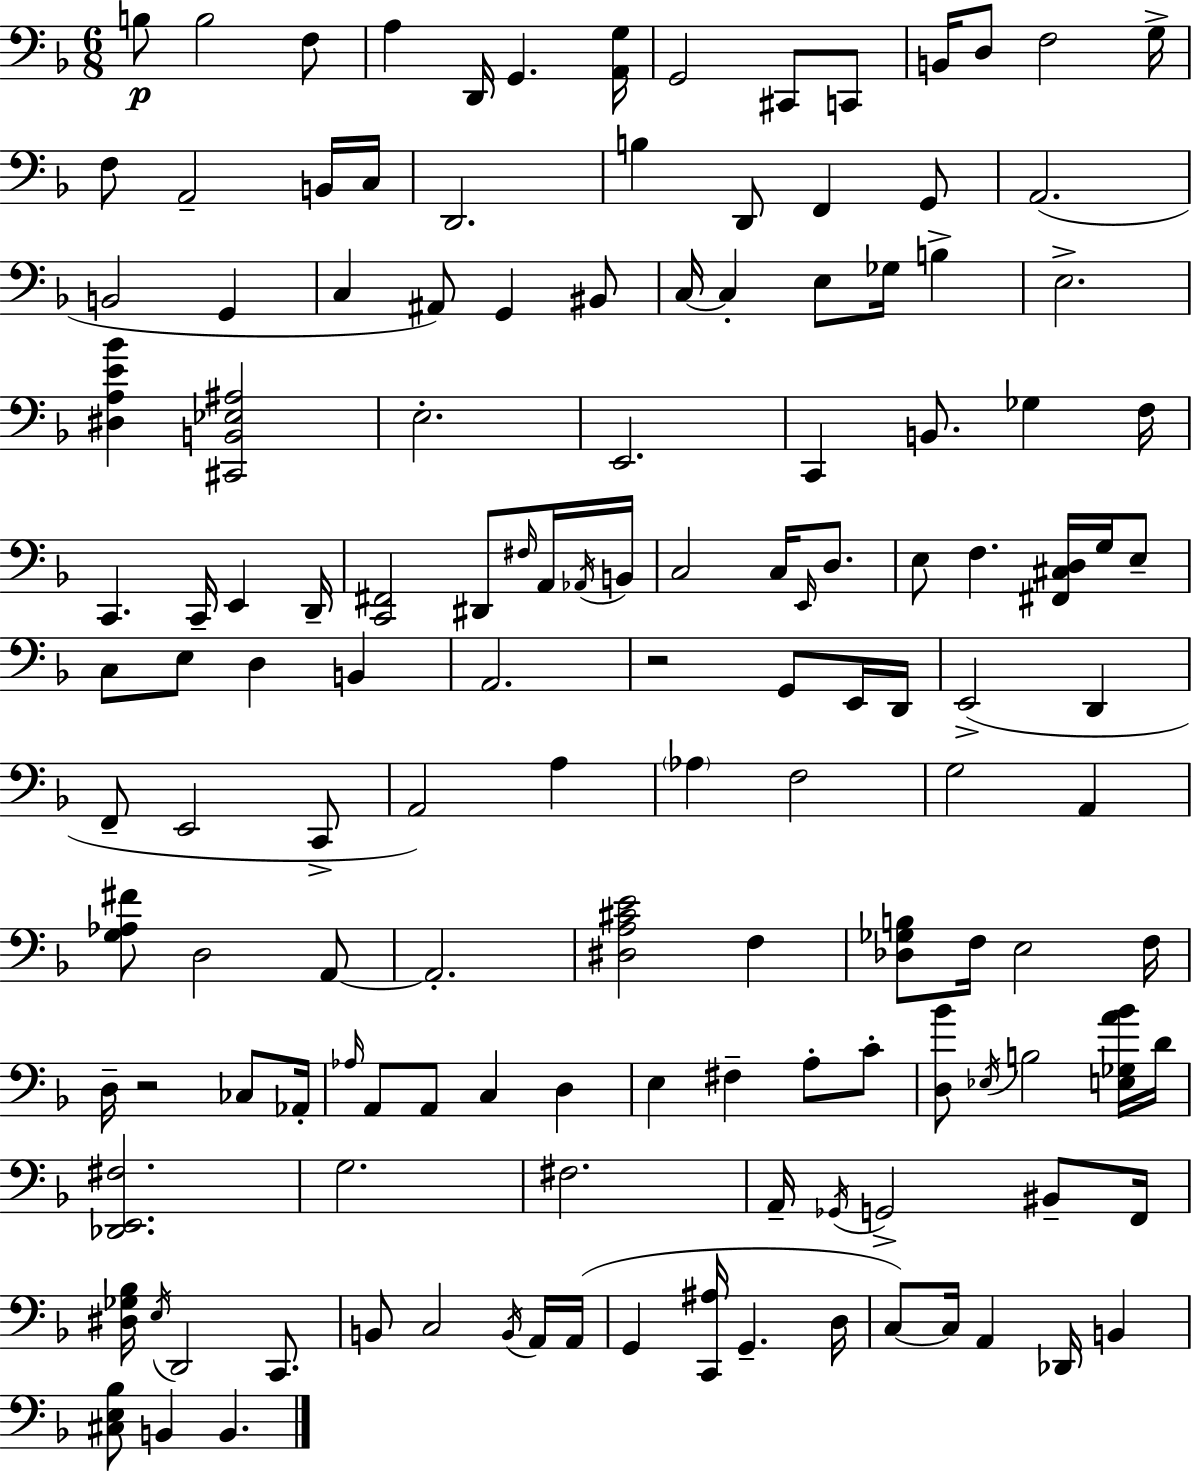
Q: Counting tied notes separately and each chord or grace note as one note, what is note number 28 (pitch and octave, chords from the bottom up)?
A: A#2